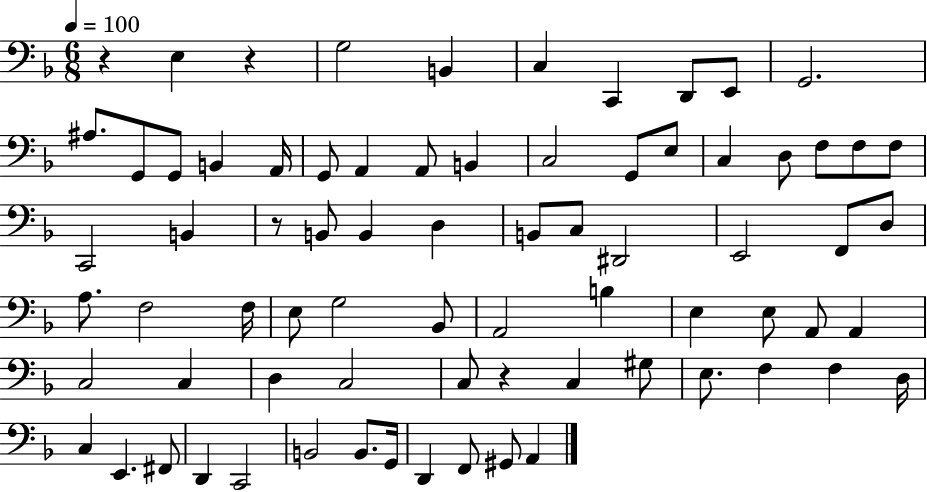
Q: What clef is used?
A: bass